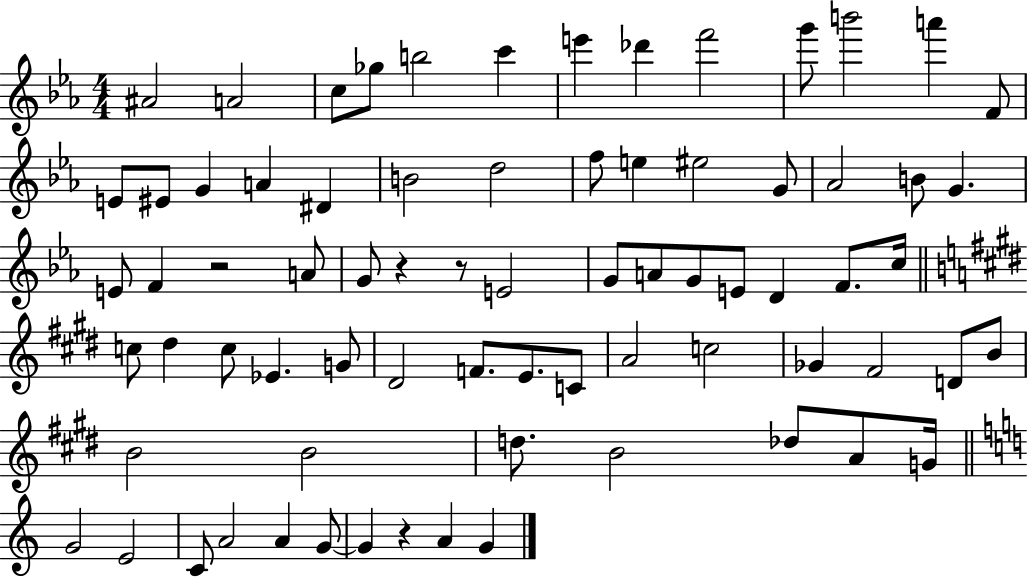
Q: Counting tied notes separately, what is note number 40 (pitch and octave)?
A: C5